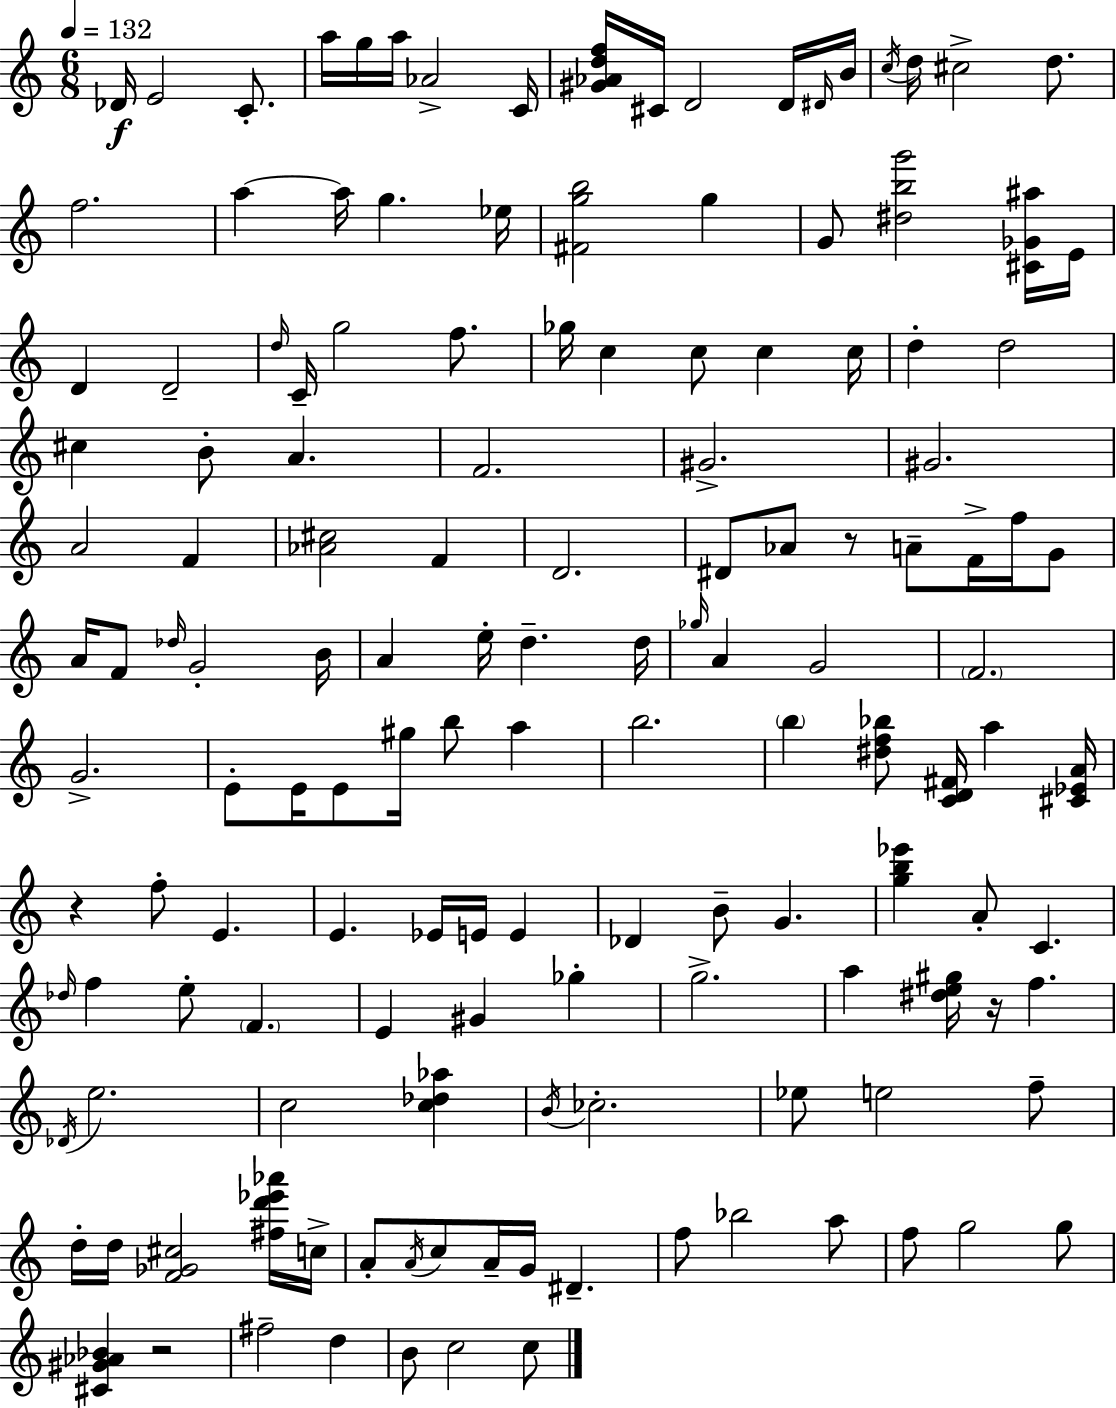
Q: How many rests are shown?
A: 4